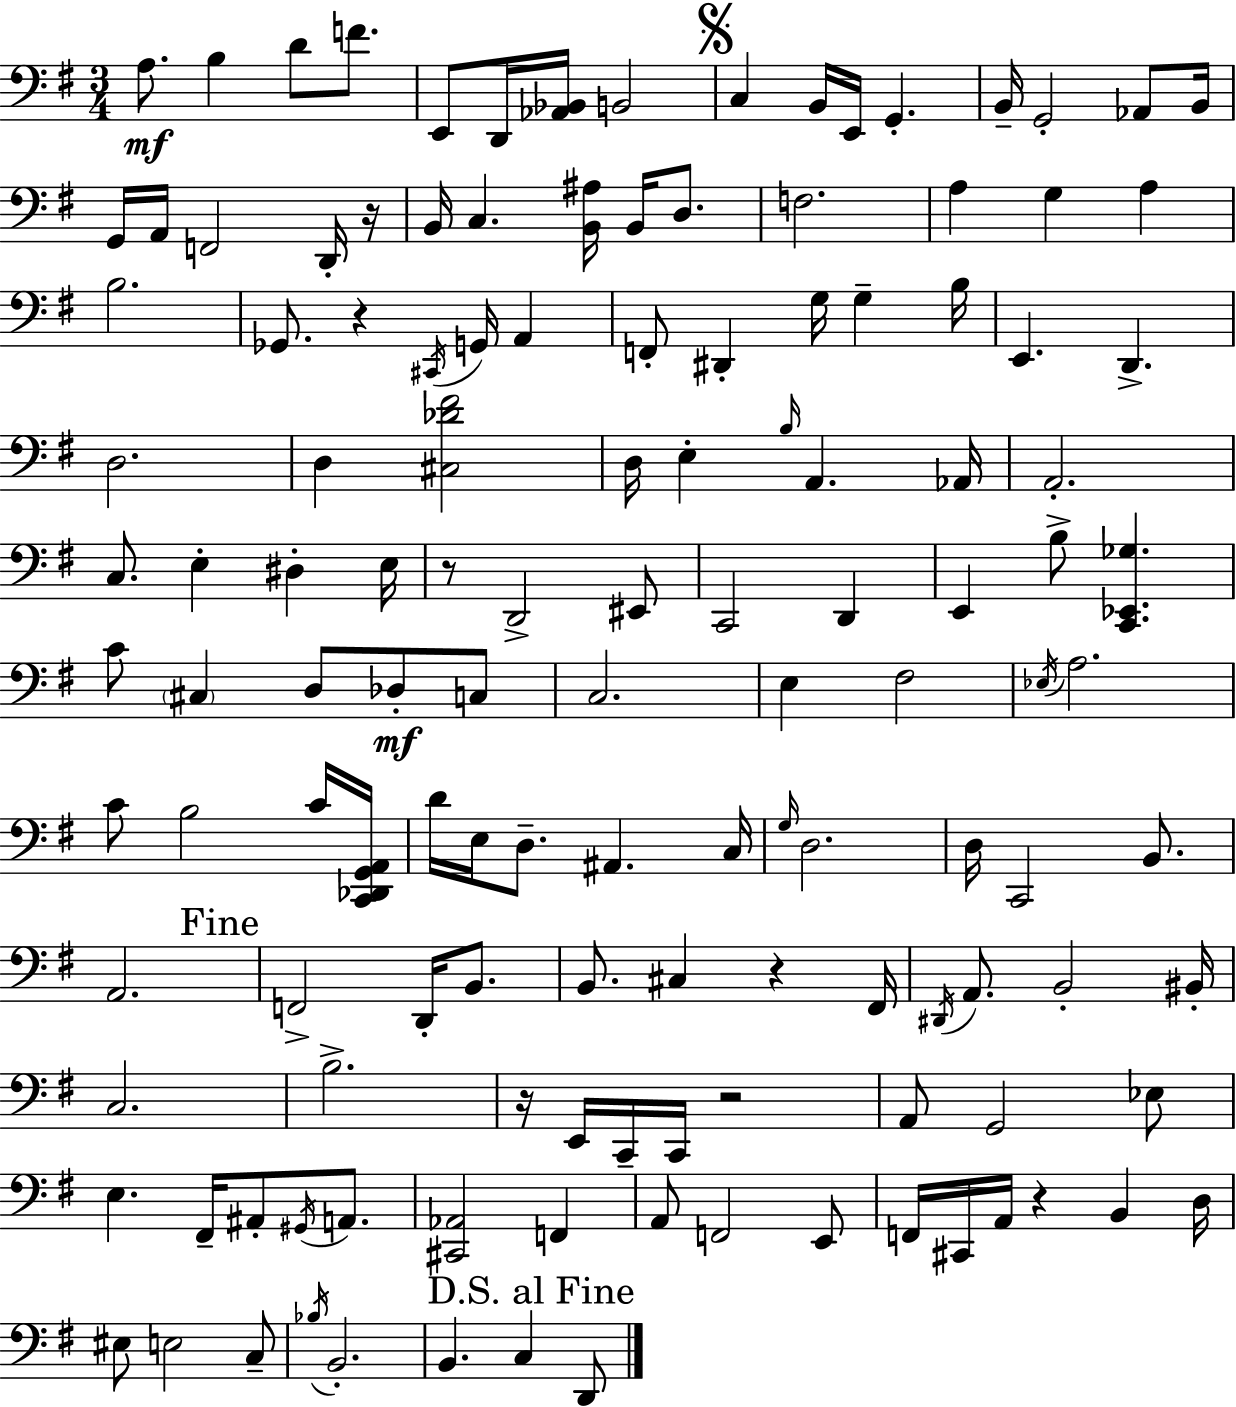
{
  \clef bass
  \numericTimeSignature
  \time 3/4
  \key e \minor
  a8.\mf b4 d'8 f'8. | e,8 d,16 <aes, bes,>16 b,2 | \mark \markup { \musicglyph "scripts.segno" } c4 b,16 e,16 g,4.-. | b,16-- g,2-. aes,8 b,16 | \break g,16 a,16 f,2 d,16-. r16 | b,16 c4. <b, ais>16 b,16 d8. | f2. | a4 g4 a4 | \break b2. | ges,8. r4 \acciaccatura { cis,16 } g,16 a,4 | f,8-. dis,4-. g16 g4-- b16 | e,4. d,4.-> | \break d2. | d4 <cis des' fis'>2 | d16 e4-. \grace { b16 } a,4. aes,16 | a,2.-. | \break c8. e4-. dis4-. e16 | r8 d,2-> eis,8 | c,2 d,4 | e,4 b8-> <c, ees, ges>4. | \break c'8 \parenthesize cis4 d8 des8-.\mf c8 | c2. | e4 fis2 | \acciaccatura { ees16 } a2. | \break c'8 b2 c'16 <c, des, g, a,>16 | d'16 e16 d8.-- ais,4. c16 | \grace { g16 } d2. | d16 c,2 b,8. | \break a,2. | \once \override Score.RehearsalMark.break-visibility = #begin-of-line-invisible \once \override Score.RehearsalMark.self-alignment-X = #RIGHT \mark "Fine" f,2-> d,16-. b,8. | b,8. cis4 r4 fis,16 | \acciaccatura { dis,16 } a,8. b,2-. bis,16-. | \break c2. | b2.-> | r16 e,16 c,16-- c,16 r2 | a,8 g,2 ees8 | \break e4. fis,16-- ais,8-. \acciaccatura { gis,16 } a,8. | <cis, aes,>2 f,4 | a,8 f,2 e,8 | f,16 cis,16 a,16 r4 b,4 d16 | \break eis8 e2 c8-- | \acciaccatura { bes16 } b,2.-. | b,4. c4 d,8 | \once \override Score.RehearsalMark.break-visibility = #begin-of-line-invisible \once \override Score.RehearsalMark.self-alignment-X = #RIGHT \mark "D.S. al Fine" \bar "|."
}